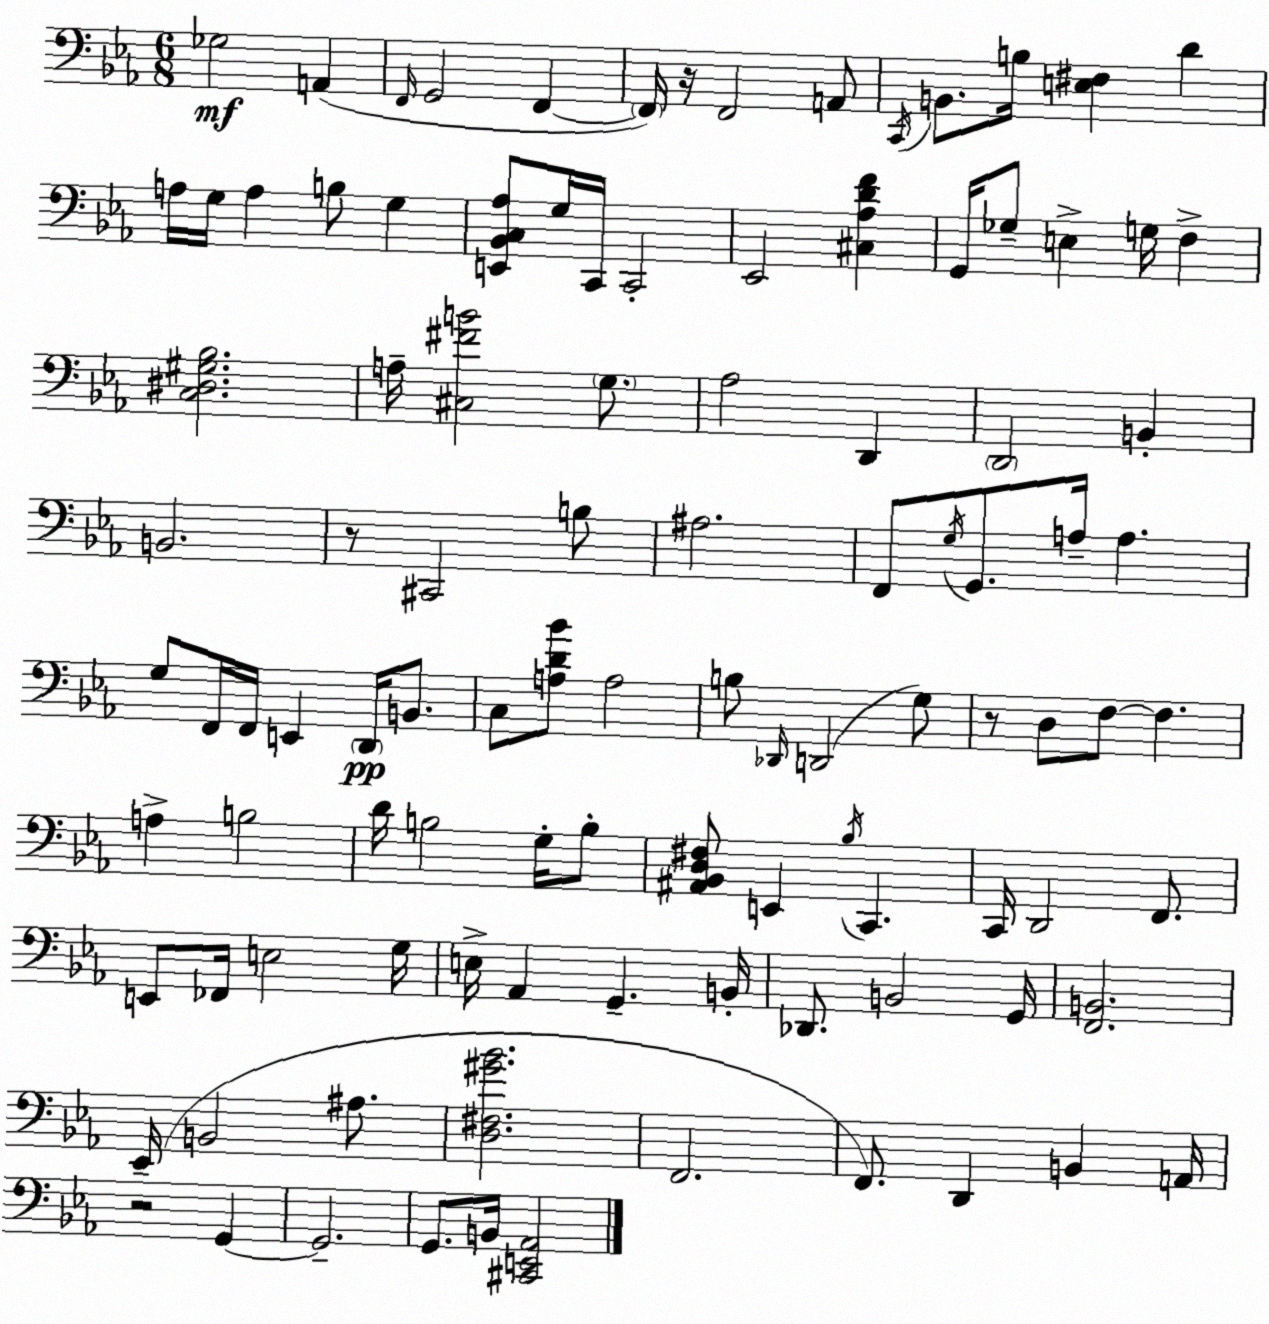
X:1
T:
M:6/8
L:1/8
K:Eb clef=bass
!mf!_G,4 (=A,,2 | {F,,/2} G,,4 F,,2- | F,,/2) z/2 F,,4 =A,, | {/C,,/2} =B,,3/2 =B,/2 [=E,^F,]2 D2 |
=A,/2 G,/2 =A,2 =B, G,2 | [=E,,B,,C,A,] G,/2 C,,/2 .C,,4 | E,,4 [^C,A,DF]2 | G,,/2 !tenuto!_G, !accent!=E,2 =G,/2 !accent!F,2 |
[C,^D,^G,B,]6 | !tenuto!=A,/2 [^C,^F=B]4 G,3/2 | A,4 D,,2 | D,,4 .=B,,2 |
=B,,6 | z ^C,,4 =B, | ^A,6 | F,, {/G,/2} G,,3/2 !tenuto!=A,/2 =A,3 |
G, F,,/2 F,,/2 =E,,2 !pp!D,,/2 =B,,3/2 | C, [=A,DB] =A,4 | =B, {_D,,/2} (=D,,4 G,) | z D, F,- F,3 |
!accent!=A,2 =B,4 | D/2 =B,4 .G,/2 .=B, | [^A,,B,,D,^F,] =E,,2 {/B,/2} C,,3 | C,,/2 D,,4 F,,3/2 |
=E,, _F,,/2 =E,4 G,/2 | !accent!=E,/2 A,,2 !tenuto!G,,3 .=B,,/2 | _D,,3/2 =B,,4 G,,/2 | [F,,=B,,]6 |
(!tenuto!E,,/2 =B,,4 ^A,3/2 | [D,^F,^GB]6 | F,,6 | F,,3/2) D,,2 =B,,2 =A,,/2 |
z4 G,,2- | !tenuto!G,,6 | G,,3/2 =B,,/2 [^C,,=E,,A,,]4 |]